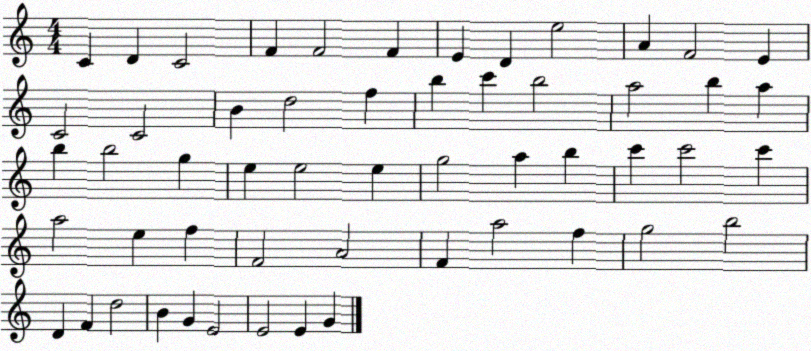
X:1
T:
M:4/4
L:1/8
K:C
C2 D2 C4 | F2 F4 F2 | E2 D2 e4 | A2 F4 E2 |
C4 C4 | B2 d4 f2 | b2 c'2 b4 | a4 b2 a2 |
b2 b4 g2 | e2 e4 e2 | g4 a2 b2 | c'2 c'4 c'2 |
a4 e2 f2 | F4 A4 | F2 a4 f2 | g4 b4 |
D2 F2 d4 | B2 G2 E4 | E4 E2 G2 |]